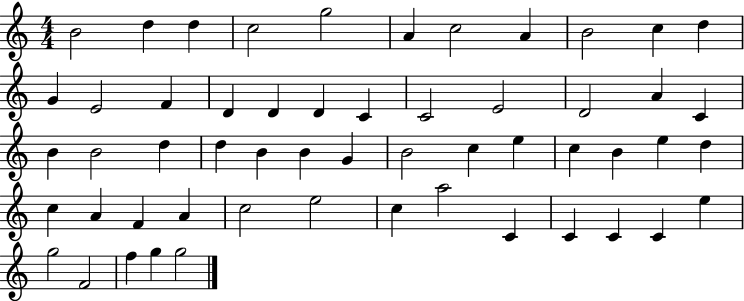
B4/h D5/q D5/q C5/h G5/h A4/q C5/h A4/q B4/h C5/q D5/q G4/q E4/h F4/q D4/q D4/q D4/q C4/q C4/h E4/h D4/h A4/q C4/q B4/q B4/h D5/q D5/q B4/q B4/q G4/q B4/h C5/q E5/q C5/q B4/q E5/q D5/q C5/q A4/q F4/q A4/q C5/h E5/h C5/q A5/h C4/q C4/q C4/q C4/q E5/q G5/h F4/h F5/q G5/q G5/h